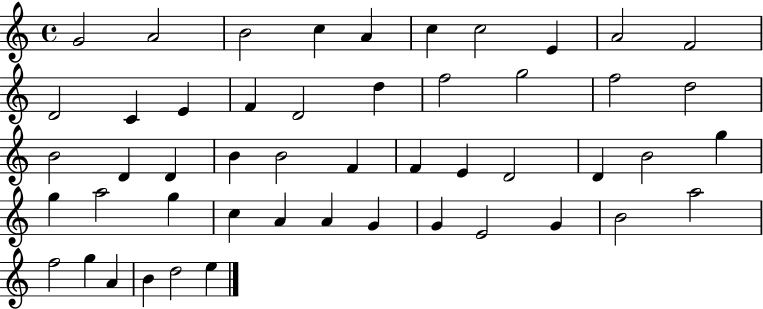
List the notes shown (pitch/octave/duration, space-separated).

G4/h A4/h B4/h C5/q A4/q C5/q C5/h E4/q A4/h F4/h D4/h C4/q E4/q F4/q D4/h D5/q F5/h G5/h F5/h D5/h B4/h D4/q D4/q B4/q B4/h F4/q F4/q E4/q D4/h D4/q B4/h G5/q G5/q A5/h G5/q C5/q A4/q A4/q G4/q G4/q E4/h G4/q B4/h A5/h F5/h G5/q A4/q B4/q D5/h E5/q